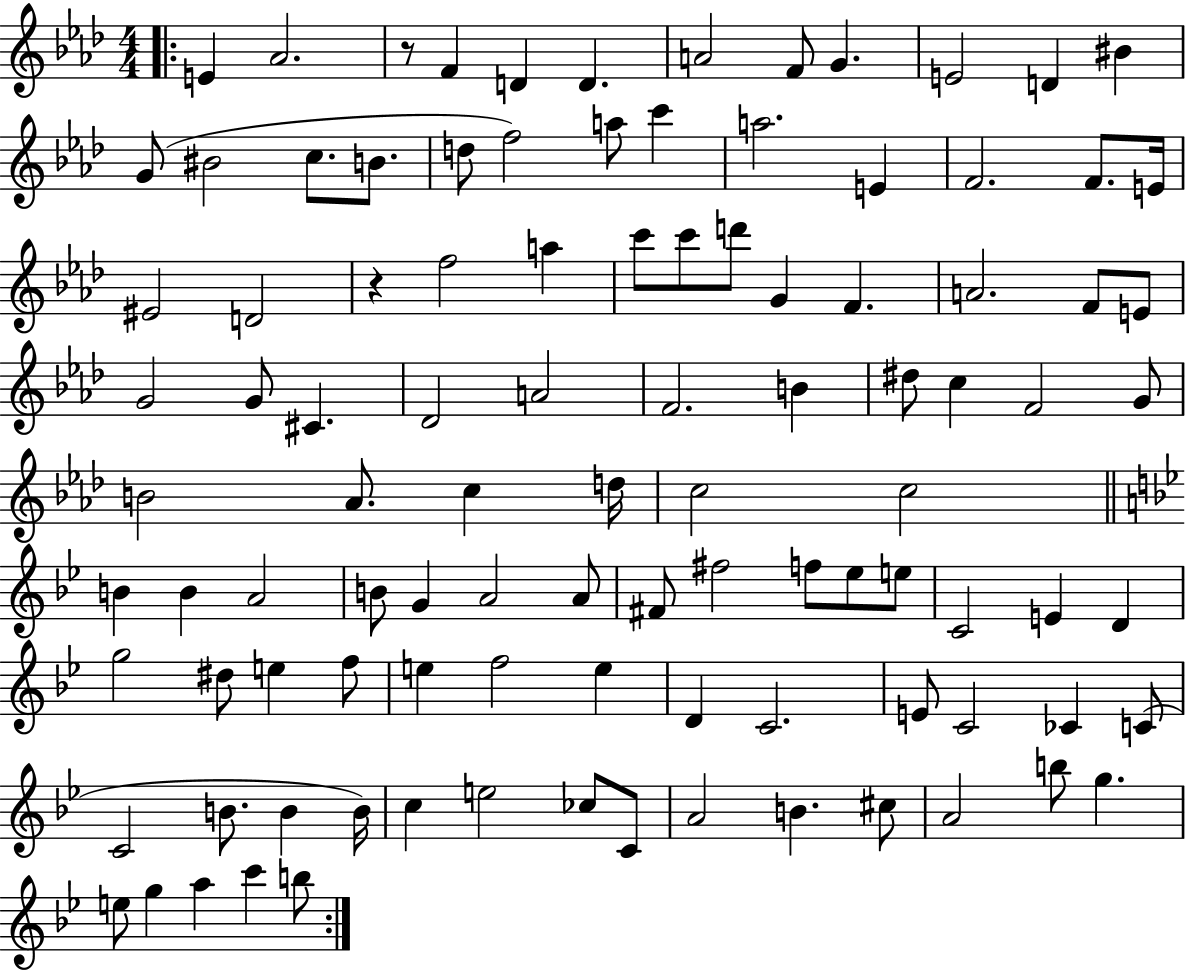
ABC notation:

X:1
T:
M:4/4
L:1/8
K:Ab
|: =E2 A6 | z F2 =D2 =D3 | =A4 F G3 | =E4 =D2 ^B2 |
(G ^B4 c3/2 =B3/2 | =d f4) =a c'2 | =a6 =E2 | F6 F3/2 =E/2 |
^E4 =D4 | z2 f4 =a2 | c' c' =d' G2 F3 | =A6 F =E |
G4 G ^C3 | D4 =A4 | F6 =B2 | ^d c2 F4 G |
=B4 A3/2 c2 =d/2 | c4 c4 ||
K:Bb
=B2 =B2 A4 | =B G2 A4 A | ^F ^f4 =f e =e | C4 =E2 D2 |
g4 ^d =e2 f | =e2 f4 =e2 | D2 C6 | =E C4 _C2 (=C |
C4 =B3/2 =B2 =B/2) | c2 =e4 _c =C | A4 =B3 ^c | A4 =b g3 |
=e g2 a2 c'2 =b :|